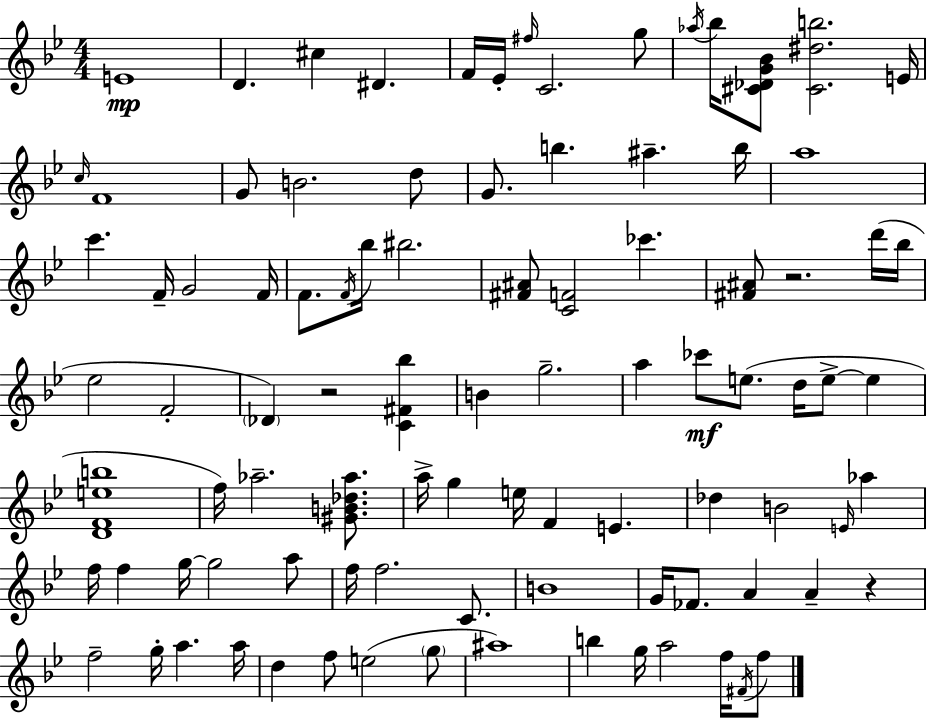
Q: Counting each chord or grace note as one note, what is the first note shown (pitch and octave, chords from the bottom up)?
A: E4